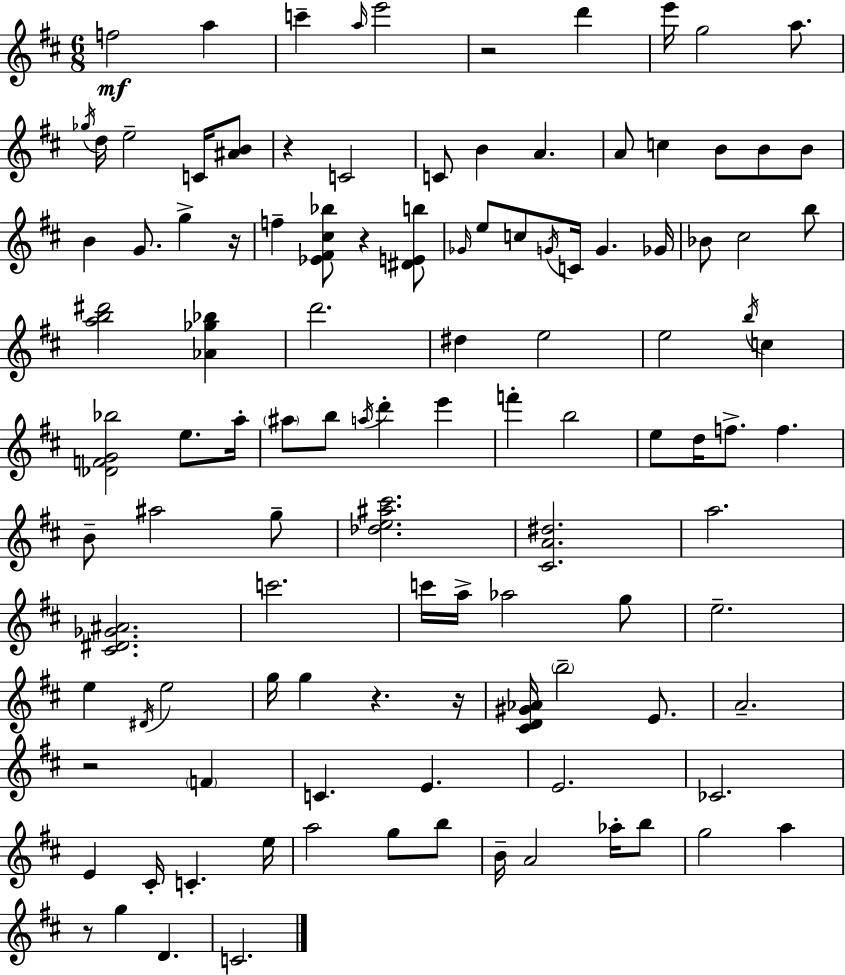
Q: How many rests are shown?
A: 8